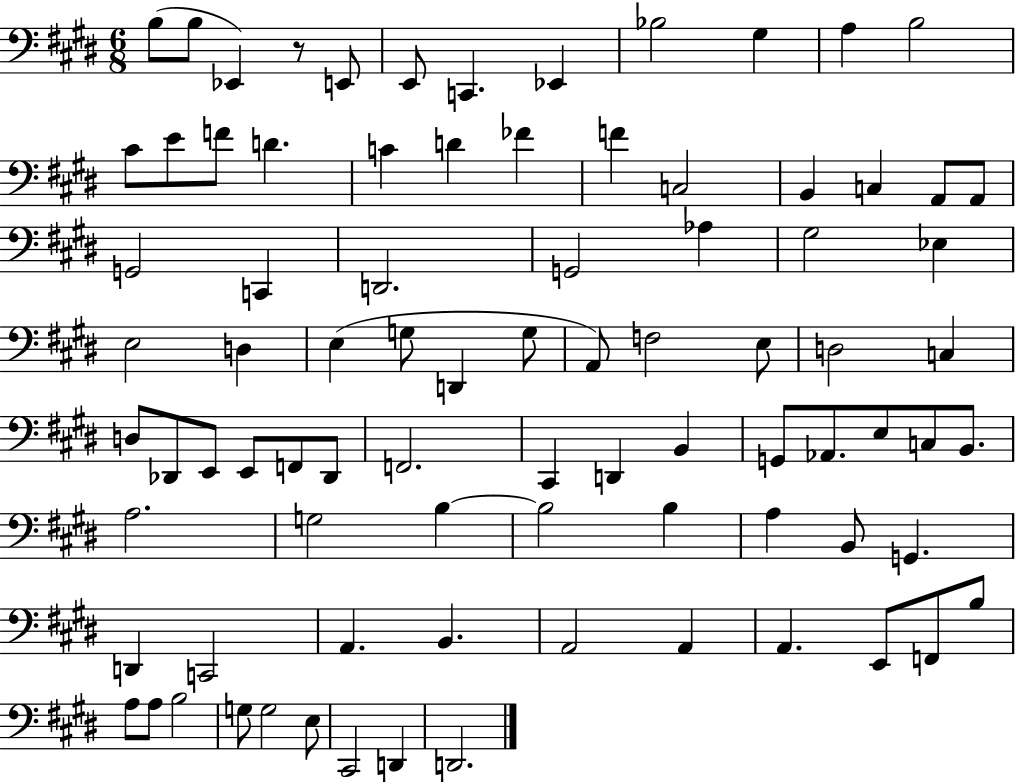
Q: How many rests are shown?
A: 1